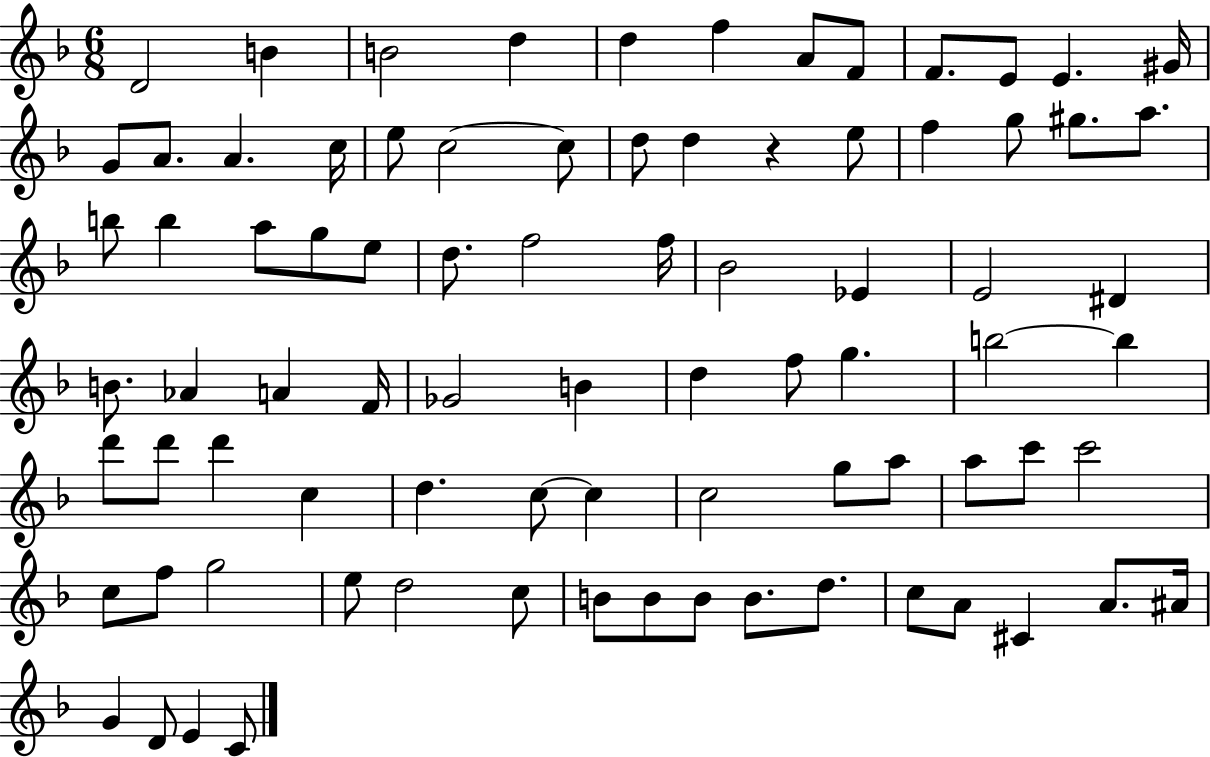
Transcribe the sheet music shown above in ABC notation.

X:1
T:
M:6/8
L:1/8
K:F
D4 =B2 | =B4 d2 | d2 f2 A F | F3/2 E E3 ^G/2 |
G A3/2 A3 c/2 | e c4- c | d d2 z2 e | f2 g ^g3/2 a3/2 |
=b =b2 a g e | d3/2 f4 f/2 | B4 _E2 | E4 ^D2 |
=B3/2 _A2 =A2 F/2 | _G4 =B2 | d2 f g3 | =b4- =b2 |
d' d' d'2 c2 | d3 c- c2 | c4 g a | a c' c'4 |
c f g4 | e d4 c | =B =B =B =B3/2 d3/2 | c A ^C2 A3/2 ^A/2 |
G2 D E2 C |]